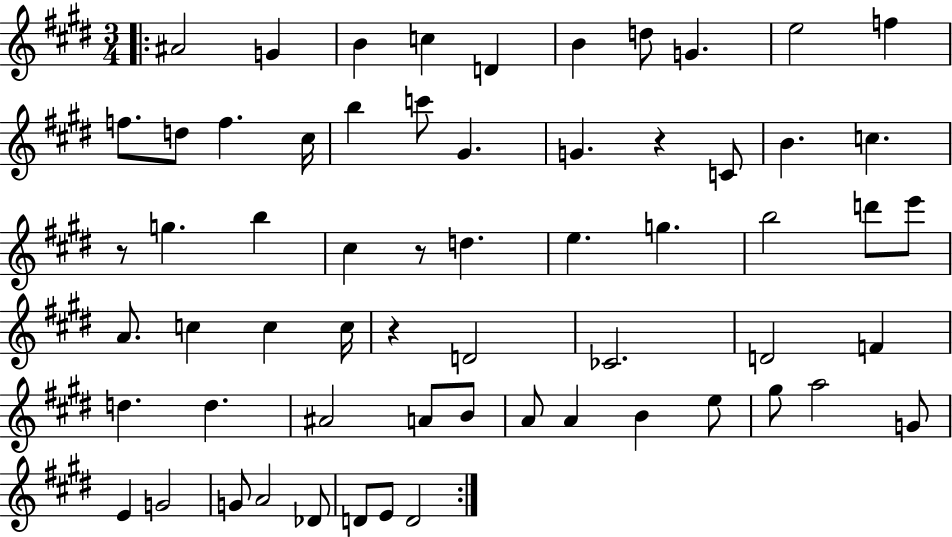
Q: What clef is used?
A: treble